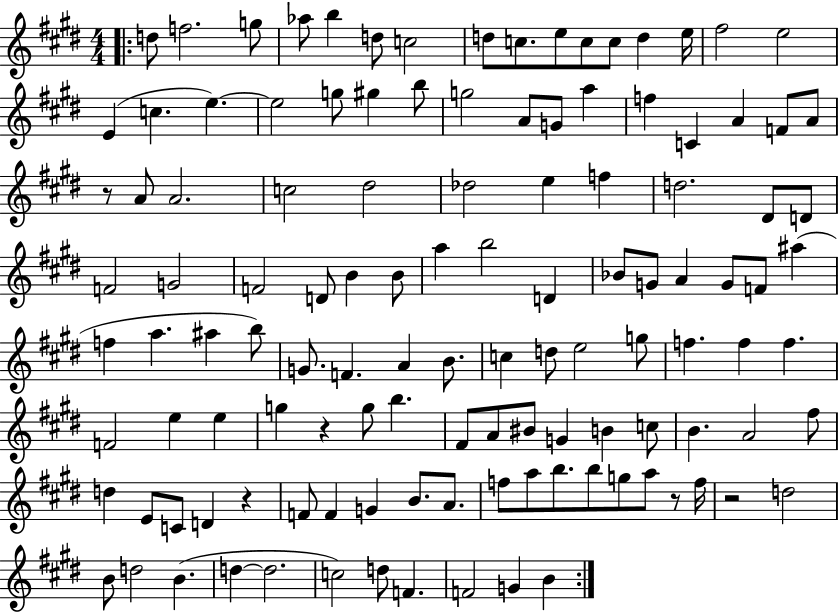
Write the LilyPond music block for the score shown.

{
  \clef treble
  \numericTimeSignature
  \time 4/4
  \key e \major
  \repeat volta 2 { \bar ".|:" d''8 f''2. g''8 | aes''8 b''4 d''8 c''2 | d''8 c''8. e''8 c''8 c''8 d''4 e''16 | fis''2 e''2 | \break e'4( c''4. e''4.~) | e''2 g''8 gis''4 b''8 | g''2 a'8 g'8 a''4 | f''4 c'4 a'4 f'8 a'8 | \break r8 a'8 a'2. | c''2 dis''2 | des''2 e''4 f''4 | d''2. dis'8 d'8 | \break f'2 g'2 | f'2 d'8 b'4 b'8 | a''4 b''2 d'4 | bes'8 g'8 a'4 g'8 f'8 ais''4( | \break f''4 a''4. ais''4 b''8) | g'8. f'4. a'4 b'8. | c''4 d''8 e''2 g''8 | f''4. f''4 f''4. | \break f'2 e''4 e''4 | g''4 r4 g''8 b''4. | fis'8 a'8 bis'8 g'4 b'4 c''8 | b'4. a'2 fis''8 | \break d''4 e'8 c'8 d'4 r4 | f'8 f'4 g'4 b'8. a'8. | f''8 a''8 b''8. b''8 g''8 a''8 r8 f''16 | r2 d''2 | \break b'8 d''2 b'4.( | d''4~ d''2. | c''2) d''8 f'4. | f'2 g'4 b'4 | \break }
}